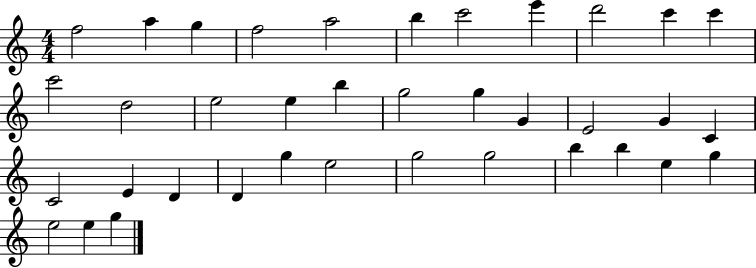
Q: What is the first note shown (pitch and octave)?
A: F5